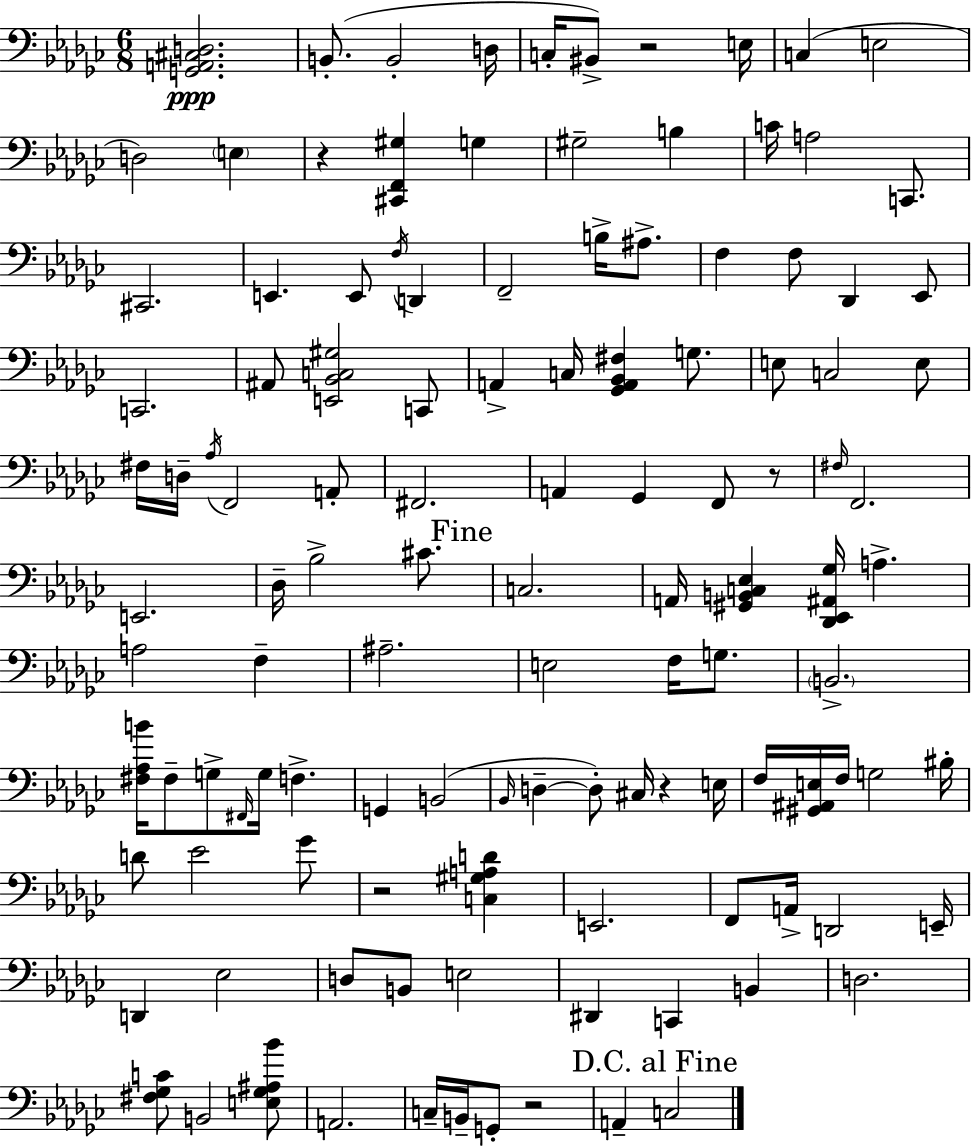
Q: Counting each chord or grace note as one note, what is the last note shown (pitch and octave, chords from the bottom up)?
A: C3